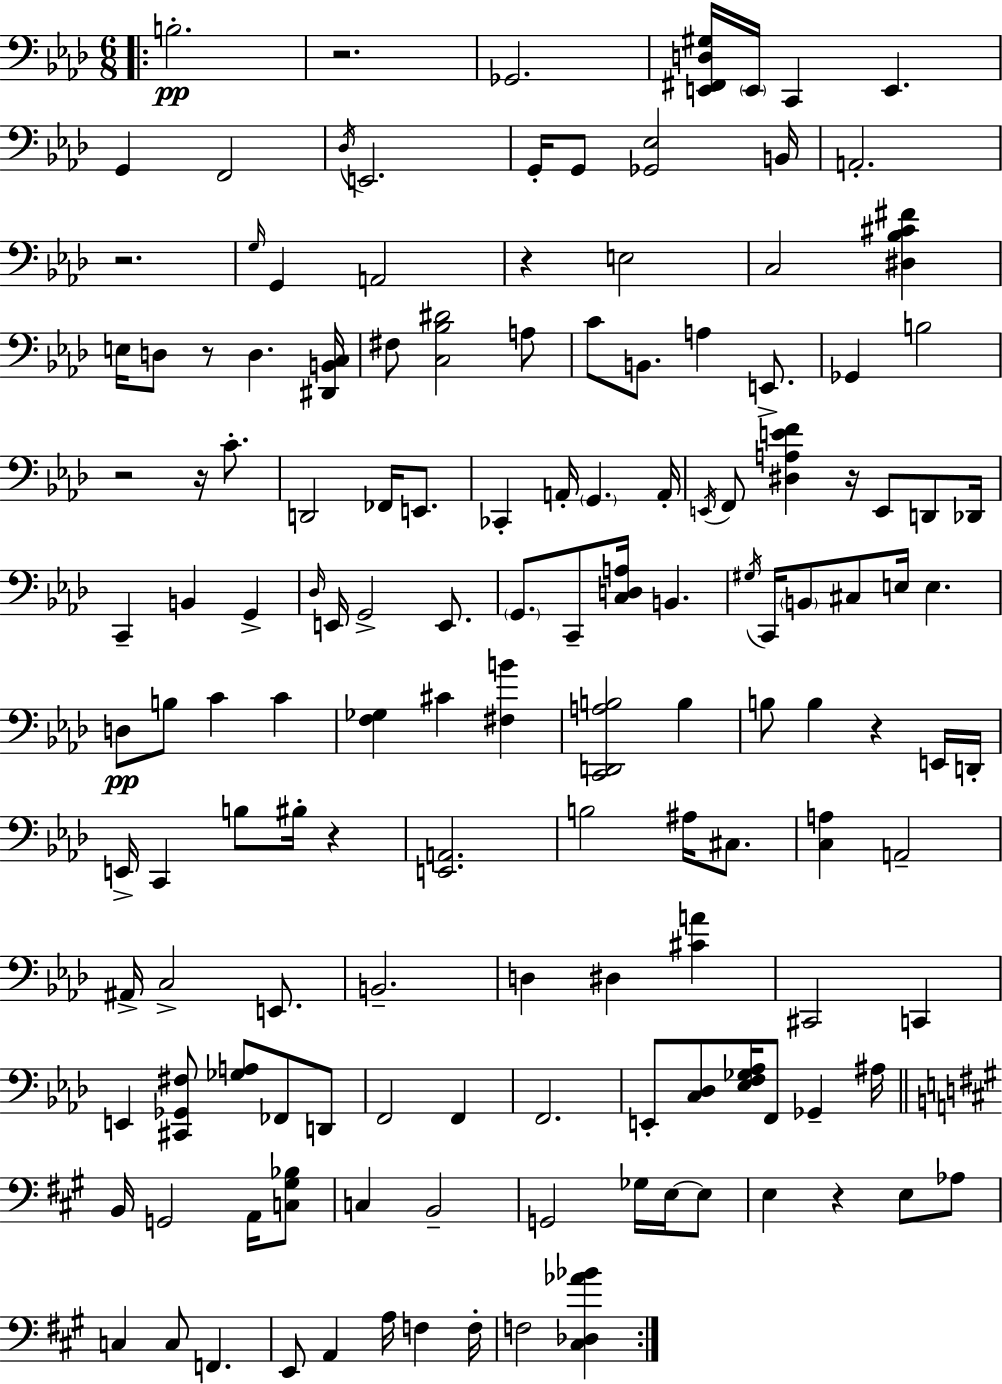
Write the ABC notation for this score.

X:1
T:
M:6/8
L:1/8
K:Fm clef=bass
|: !pp!.=B,6 | z6 | _G,,6 | [=E,,^F,,=D,^G,]/2 =E,,/2 C,,2 =E,,3 |
G,,2 F,,4 | {/D,/2} =E,,6 | .G,,/2 G,, [_G,,E,]4 =B,,/2 | .=A,,6 |
z6 | {G,/2} G,,2 =A,,4 | z2 =E,4 | C,4 [^D,B,^C^F]2 |
=E,/2 =D, z =D,3 [^D,,=B,,C,]/2 | ^F, [C,B,^D]4 =A, | C =B,,3/2 =A,2 !accent!=E,,3/2 | _G,,2 =B,4 |
z4 z/2 .C3/2 | =D,,4 _F,,/2 =E,,3/2 | ._C,,2 .=A,,/2 G,,3 .=A,,/2 | {/=E,,/2} F,, [^D,=A,=EF]2 z/2 =E,, =D,, _D,,/2 |
!tenuto!C,,2 =B,,2 !accent!G,,2 | {D,/2} =E,,/2 !accent!G,,4 =E,,3/2 | G,,3/2 !tenuto!C,, [C,=D,=A,]/2 =B,,3 | {/^G,/2} C,,/2 =B,, ^C, =E,/2 =E,3 |
!pp!=D, =B, C2 C2 | [F,_G,]2 ^C2 [^F,=B]2 | [C,,=D,,=A,=B,]4 =B,2 | =B, =B,2 z2 =E,,/2 .=D,,/2 |
!accent!=E,,/2 C,,2 =B, .^B,/2 z2 | [=E,,=A,,]6 | =B,4 ^A,/2 ^C,3/2 | [C,=A,]2 !tenuto!=A,,4 |
!accent!^A,,/2 !accent!C,4 =E,,3/2 | !tenuto!=B,,6 | =D,2 ^D,2 [^C=A]2 | ^C,,4 =C,,2 |
=E,,2 [^C,,_G,,^F,] [_G,=A,] _F,, =D,, | F,,4 F,,2 | F,,6 | .=E,, [C,D,] [_E,F,_G,A,]/2 F,, !tenuto!_G,,2 ^A,/2 ||
K:A clef=bass
B,,/2 =G,,4 A,,/2 [=C,^G,_B,] | =C,2 !tenuto!B,,4 | =G,,4 _G,/2 E,/2- E, | E,2 z2 E, _A, |
=C,2 =C, =F,,3 | E,, A,,2 A,/2 =F,2 .=F,/2 | =F,4 [C,_D,_A_B]2 :|